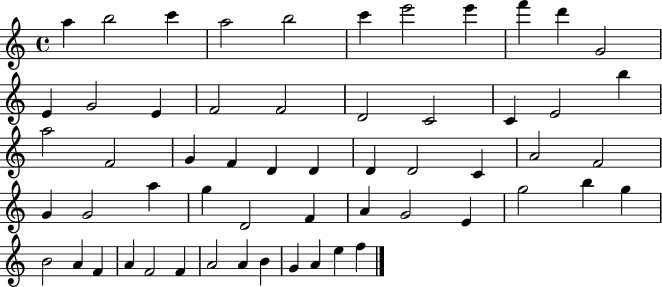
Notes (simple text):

A5/q B5/h C6/q A5/h B5/h C6/q E6/h E6/q F6/q D6/q G4/h E4/q G4/h E4/q F4/h F4/h D4/h C4/h C4/q E4/h B5/q A5/h F4/h G4/q F4/q D4/q D4/q D4/q D4/h C4/q A4/h F4/h G4/q G4/h A5/q G5/q D4/h F4/q A4/q G4/h E4/q G5/h B5/q G5/q B4/h A4/q F4/q A4/q F4/h F4/q A4/h A4/q B4/q G4/q A4/q E5/q F5/q